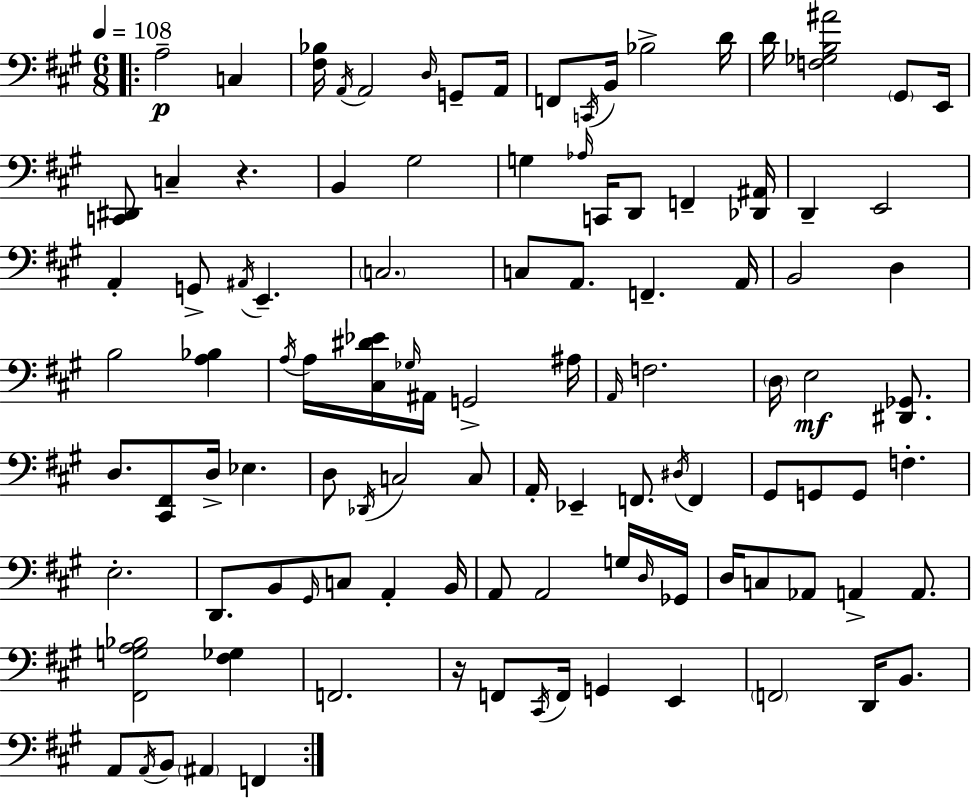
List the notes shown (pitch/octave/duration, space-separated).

A3/h C3/q [F#3,Bb3]/s {A2/s} A2/h {D3/s} G2/e A2/s F2/e {C2/s} B2/s Bb3/h D4/s D4/s [F3,Gb3,B3,A#4]/h G#2/e E2/s [C2,D#2]/e C3/q R/q. B2/q G#3/h G3/q {Ab3/s} C2/s D2/e F2/q [Db2,A#2]/s D2/q E2/h A2/q G2/e {A#2/s} E2/q. C3/h. C3/e A2/e. F2/q. A2/s B2/h D3/q B3/h [A3,Bb3]/q {A3/s} A3/s [C#3,D#4,Eb4]/s {Gb3/s} A#2/s G2/h A#3/s {A2/s} F3/h. D3/s E3/h [D#2,Gb2]/e. D3/e. [C#2,F#2]/e D3/s Eb3/q. D3/e {Db2/s} C3/h C3/e A2/s Eb2/q F2/e. {D#3/s} F2/q G#2/e G2/e G2/e F3/q. E3/h. D2/e. B2/e {G#2/s} C3/e A2/q B2/s A2/e A2/h G3/s {D3/s} Gb2/s D3/s C3/e Ab2/e A2/q A2/e. [F#2,G3,A3,Bb3]/h [F#3,Gb3]/q F2/h. R/s F2/e {C#2/s} F2/s G2/q E2/q F2/h D2/s B2/e. A2/e {A2/s} B2/e A#2/q F2/q